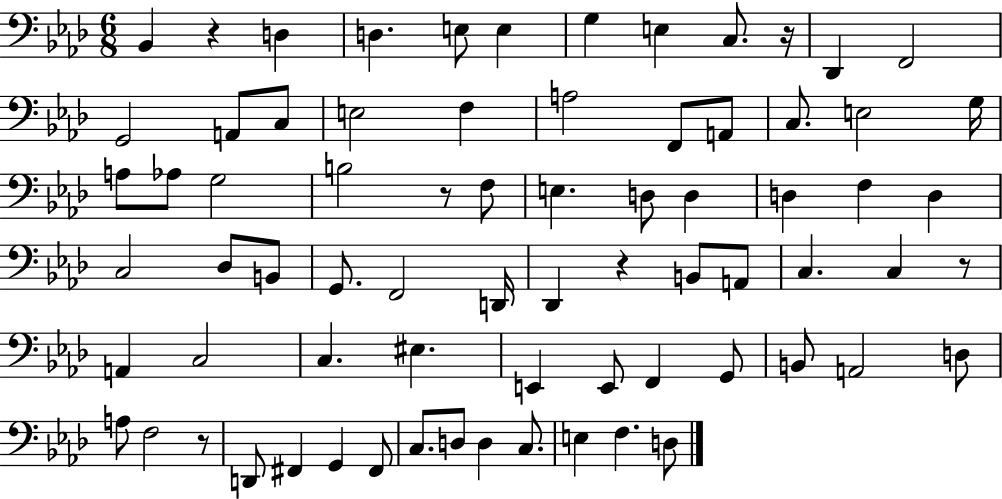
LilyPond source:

{
  \clef bass
  \numericTimeSignature
  \time 6/8
  \key aes \major
  bes,4 r4 d4 | d4. e8 e4 | g4 e4 c8. r16 | des,4 f,2 | \break g,2 a,8 c8 | e2 f4 | a2 f,8 a,8 | c8. e2 g16 | \break a8 aes8 g2 | b2 r8 f8 | e4. d8 d4 | d4 f4 d4 | \break c2 des8 b,8 | g,8. f,2 d,16 | des,4 r4 b,8 a,8 | c4. c4 r8 | \break a,4 c2 | c4. eis4. | e,4 e,8 f,4 g,8 | b,8 a,2 d8 | \break a8 f2 r8 | d,8 fis,4 g,4 fis,8 | c8. d8 d4 c8. | e4 f4. d8 | \break \bar "|."
}